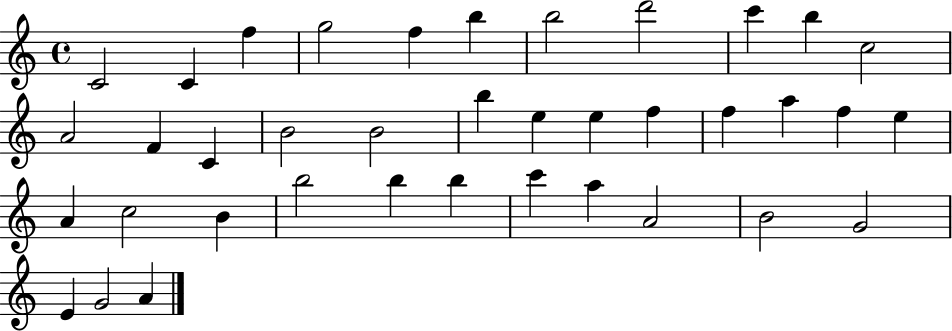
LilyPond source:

{
  \clef treble
  \time 4/4
  \defaultTimeSignature
  \key c \major
  c'2 c'4 f''4 | g''2 f''4 b''4 | b''2 d'''2 | c'''4 b''4 c''2 | \break a'2 f'4 c'4 | b'2 b'2 | b''4 e''4 e''4 f''4 | f''4 a''4 f''4 e''4 | \break a'4 c''2 b'4 | b''2 b''4 b''4 | c'''4 a''4 a'2 | b'2 g'2 | \break e'4 g'2 a'4 | \bar "|."
}